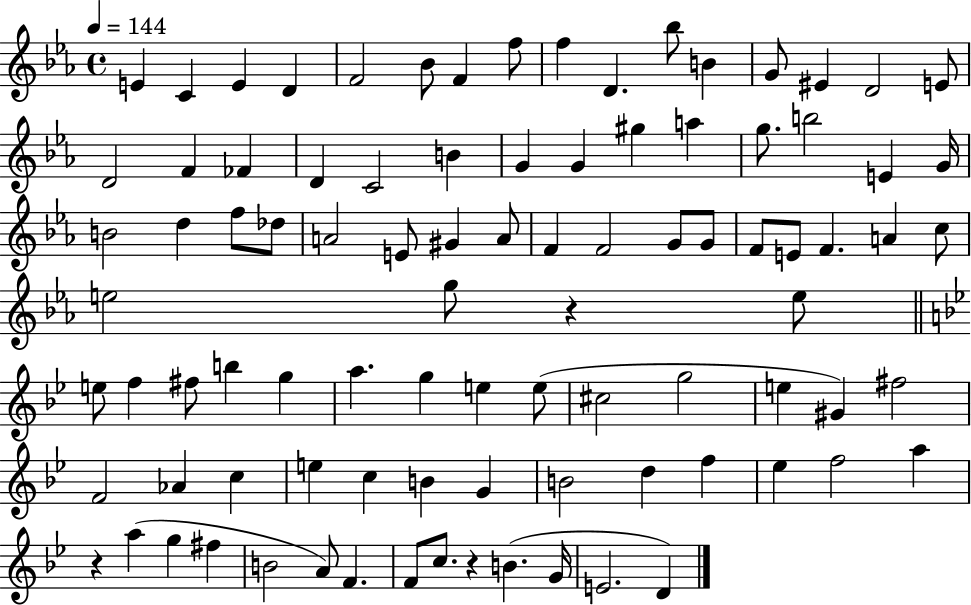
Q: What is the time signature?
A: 4/4